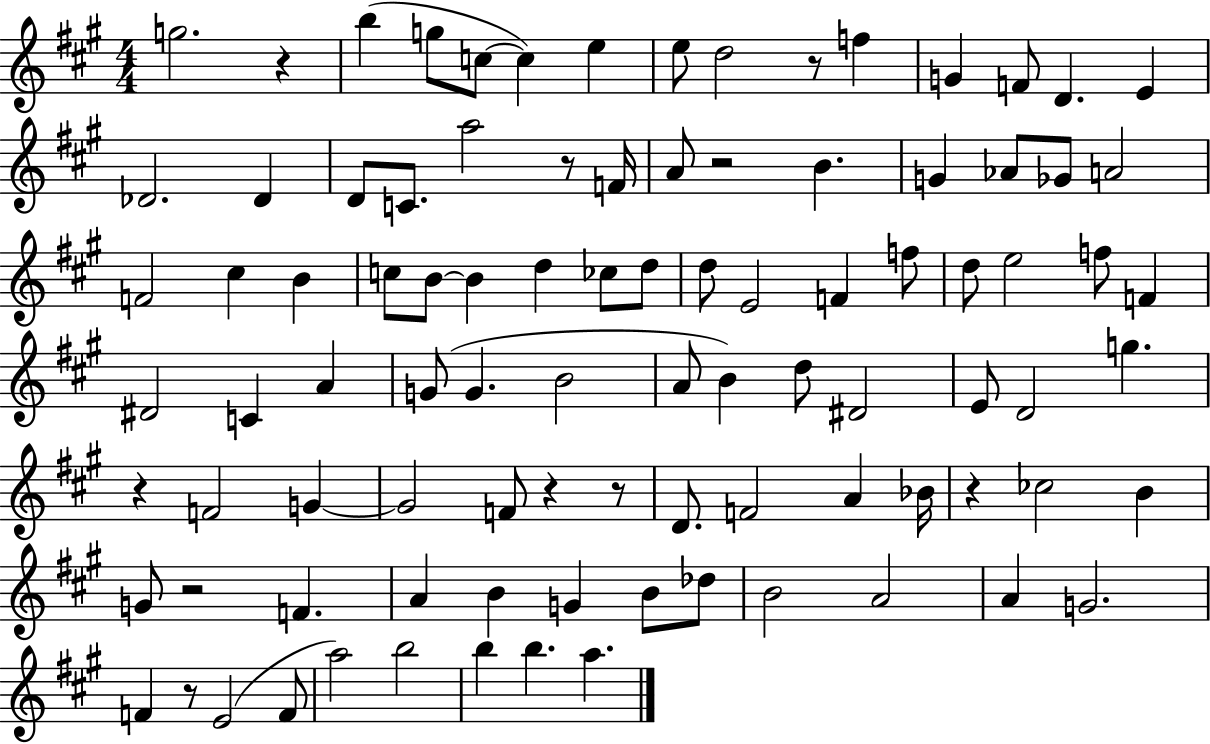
X:1
T:
M:4/4
L:1/8
K:A
=g6 z2 | (b2 =g =c- =c2) e2 | e d4 z =f2 | =G2 =F D3 E2 |
_D6 _D2 | D =C3/2 a4 z =F/2 | A z4 B3 | =G2 _A _G =A4 |
=F4 c2 B2 | =c B- B2 d2 _c d | d E4 =F2 =f | d e4 =f =F2 |
^D4 =C2 A2 | (=G =G3 B4 | A B2) d ^D4 | E D4 =g3 |
z2 =F4 =G2- | =G4 =F z2 z | D3/2 =F4 A2 _B/2 | z2 _c4 B2 |
=G z4 =F3 | A2 B2 =G2 B _d | B4 A4 | A2 =G6 |
=F2 z (E4 =F | a4) b4 | b2 b3 a3 |]